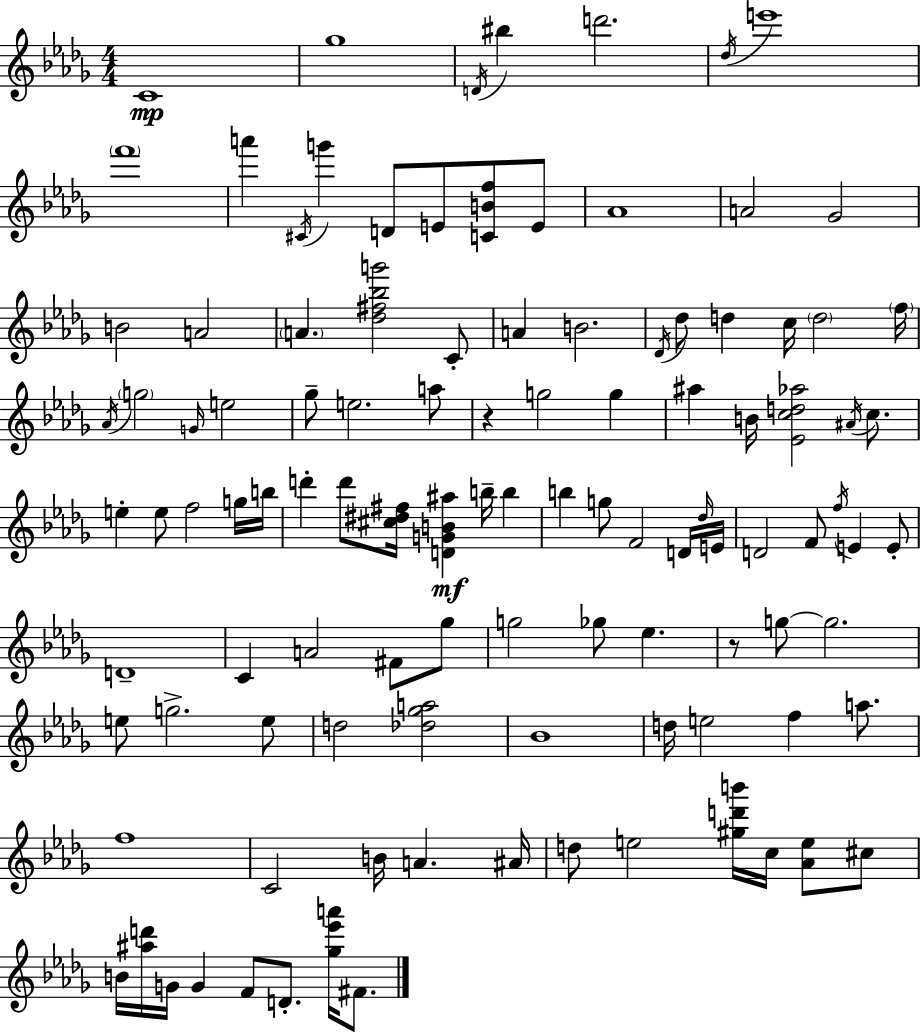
C4/w Gb5/w {D4/s} B#5/q D6/h. {Db5/s} E6/w F6/w A6/q {C#4/s} G6/q D4/e E4/e [C4,B4,F5]/e E4/e Ab4/w A4/h Gb4/h B4/h A4/h A4/q. [Db5,F#5,Bb5,G6]/h C4/e A4/q B4/h. {Db4/s} Db5/e D5/q C5/s D5/h F5/s {Ab4/s} G5/h {G4/s} E5/h Gb5/e E5/h. A5/e R/q G5/h G5/q A#5/q B4/s [Eb4,C5,D5,Ab5]/h {A#4/s} C5/e. E5/q E5/e F5/h G5/s B5/s D6/q D6/e [C#5,D#5,F#5]/s [D4,G4,B4,A#5]/q B5/s B5/q B5/q G5/e F4/h D4/s {Db5/s} E4/s D4/h F4/e {F5/s} E4/q E4/e D4/w C4/q A4/h F#4/e Gb5/e G5/h Gb5/e Eb5/q. R/e G5/e G5/h. E5/e G5/h. E5/e D5/h [Db5,Gb5,A5]/h Bb4/w D5/s E5/h F5/q A5/e. F5/w C4/h B4/s A4/q. A#4/s D5/e E5/h [G#5,D6,B6]/s C5/s [Ab4,E5]/e C#5/e B4/s [A#5,D6]/s G4/s G4/q F4/e D4/e. [Gb5,Eb6,A6]/s F#4/e.